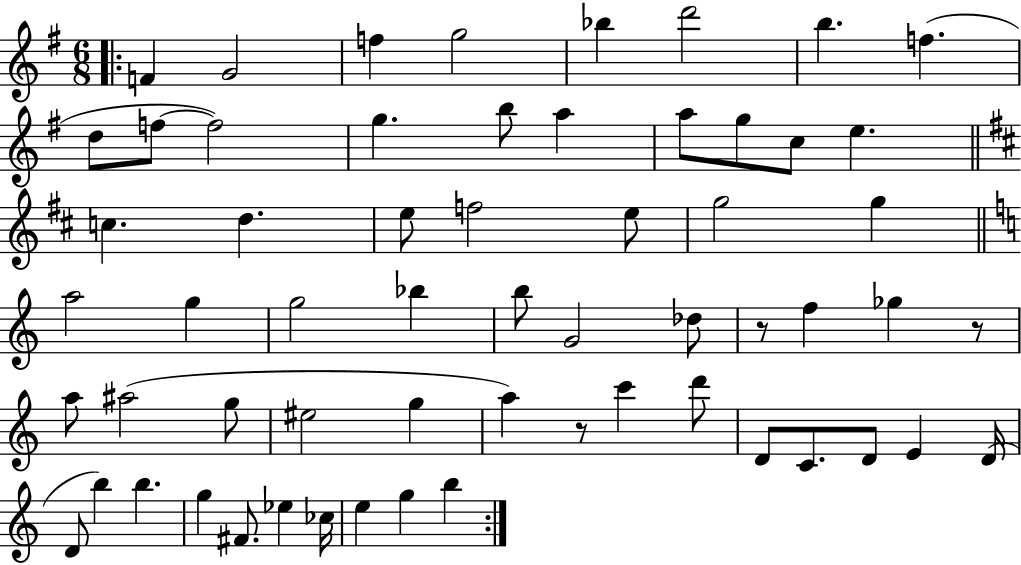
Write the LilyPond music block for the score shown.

{
  \clef treble
  \numericTimeSignature
  \time 6/8
  \key g \major
  \repeat volta 2 { \bar ".|:" f'4 g'2 | f''4 g''2 | bes''4 d'''2 | b''4. f''4.( | \break d''8 f''8~ f''2) | g''4. b''8 a''4 | a''8 g''8 c''8 e''4. | \bar "||" \break \key d \major c''4. d''4. | e''8 f''2 e''8 | g''2 g''4 | \bar "||" \break \key c \major a''2 g''4 | g''2 bes''4 | b''8 g'2 des''8 | r8 f''4 ges''4 r8 | \break a''8 ais''2( g''8 | eis''2 g''4 | a''4) r8 c'''4 d'''8 | d'8 c'8. d'8 e'4 d'16( | \break d'8 b''4) b''4. | g''4 fis'8. ees''4 ces''16 | e''4 g''4 b''4 | }
}